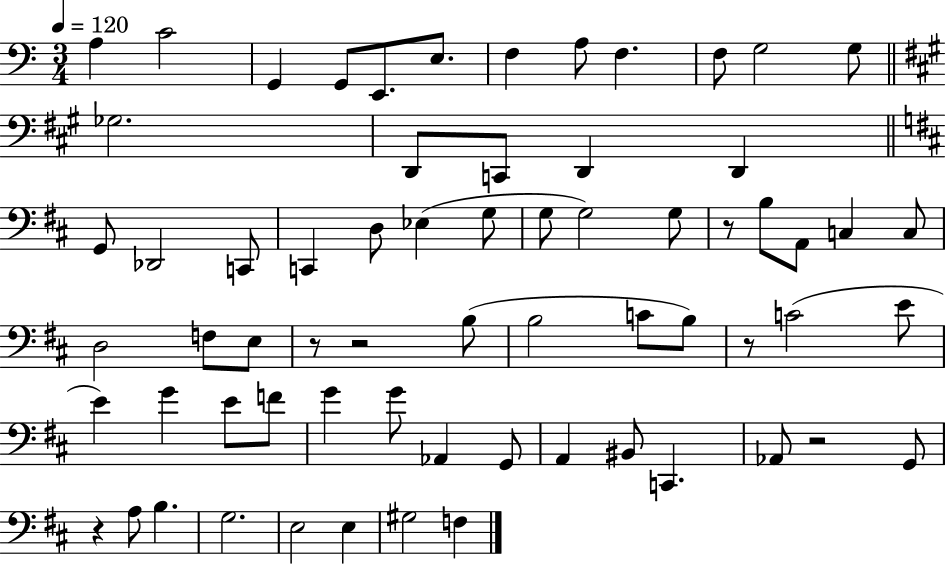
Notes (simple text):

A3/q C4/h G2/q G2/e E2/e. E3/e. F3/q A3/e F3/q. F3/e G3/h G3/e Gb3/h. D2/e C2/e D2/q D2/q G2/e Db2/h C2/e C2/q D3/e Eb3/q G3/e G3/e G3/h G3/e R/e B3/e A2/e C3/q C3/e D3/h F3/e E3/e R/e R/h B3/e B3/h C4/e B3/e R/e C4/h E4/e E4/q G4/q E4/e F4/e G4/q G4/e Ab2/q G2/e A2/q B#2/e C2/q. Ab2/e R/h G2/e R/q A3/e B3/q. G3/h. E3/h E3/q G#3/h F3/q